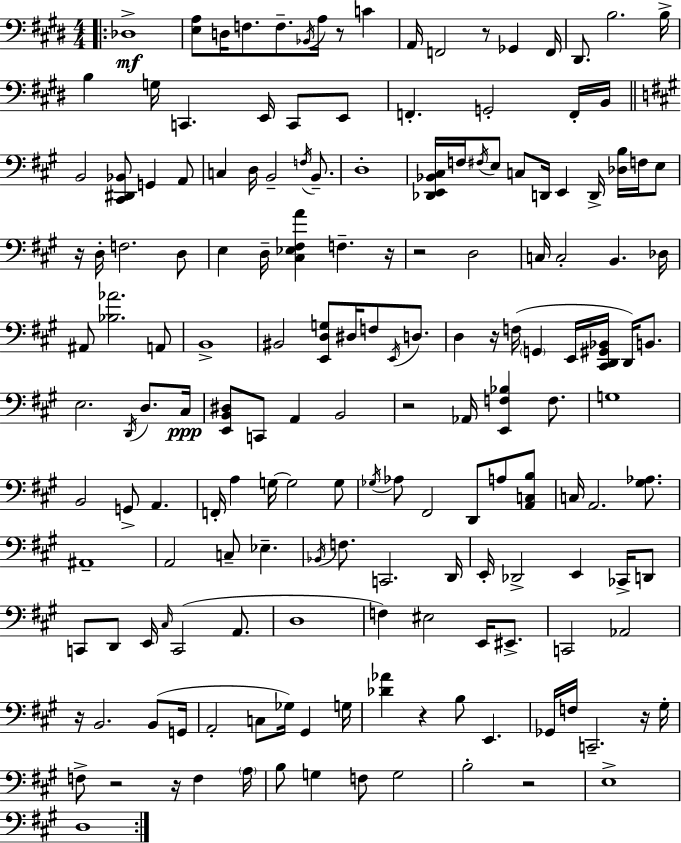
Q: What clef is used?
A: bass